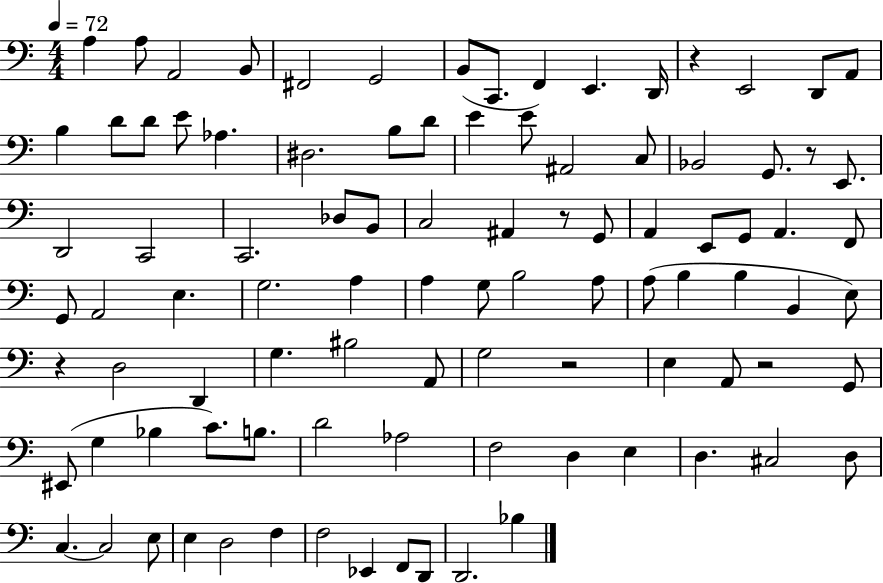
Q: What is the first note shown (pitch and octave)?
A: A3